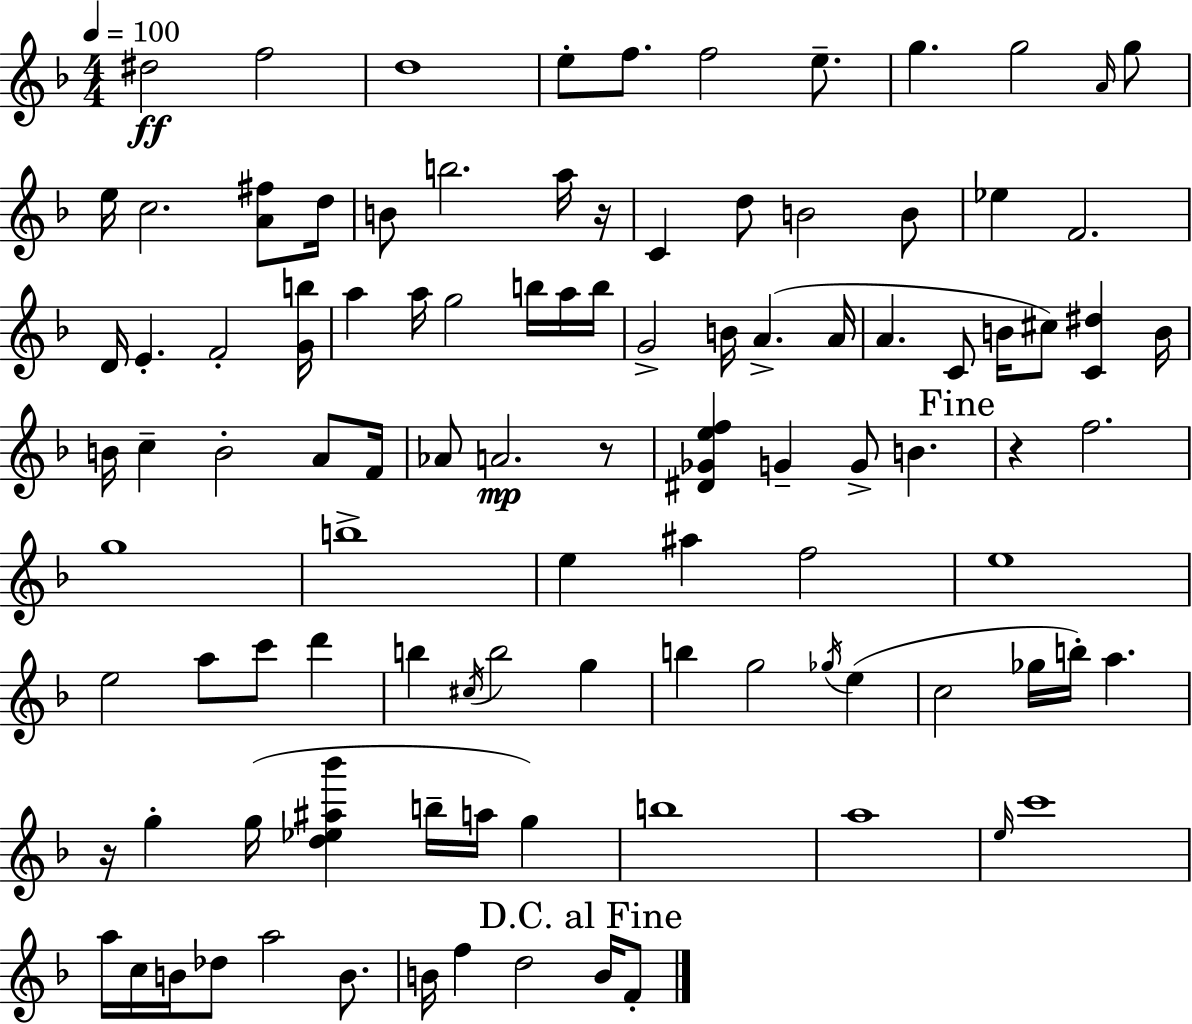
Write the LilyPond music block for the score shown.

{
  \clef treble
  \numericTimeSignature
  \time 4/4
  \key d \minor
  \tempo 4 = 100
  dis''2\ff f''2 | d''1 | e''8-. f''8. f''2 e''8.-- | g''4. g''2 \grace { a'16 } g''8 | \break e''16 c''2. <a' fis''>8 d''16 | b'8 b''2. a''16 r16 | c'4 d''8 b'2 b'8 | ees''4 f'2. | \break d'16 e'4.-. f'2-. <g' b''>16 | a''4 a''16 g''2 b''16 a''16 b''16 | g'2-> b'16 a'4.->( a'16 | a'4. c'8 b'16 cis''8) <c' dis''>4 b'16 | \break b'16 c''4-- b'2-. a'8 f'16 | aes'8 a'2.\mp r8 | <dis' ges' e'' f''>4 g'4-- g'8-> b'4. | \once \override Score.RehearsalMark.break-visibility = #begin-of-line-invisible \once \override Score.RehearsalMark.self-alignment-X = #RIGHT \mark "Fine" r4 f''2. | \break g''1 | b''1-> | e''4 ais''4 f''2 | e''1 | \break e''2 a''8 c'''8 d'''4 | b''4 \acciaccatura { cis''16 } b''2 g''4 | b''4 g''2 \acciaccatura { ges''16 } e''4( | c''2 ges''16 b''16-.) a''4. | \break r16 g''4-. g''16( <d'' ees'' ais'' bes'''>4 b''16-- a''16 g''4) | b''1 | a''1 | \grace { e''16 } c'''1 | \break a''16 c''16 b'16 des''8 a''2 b'8. | b'16 f''4 d''2 b'16 f'8-. | \once \override Score.RehearsalMark.break-visibility = #begin-of-line-invisible \once \override Score.RehearsalMark.self-alignment-X = #RIGHT \mark "D.C. al Fine" \bar "|."
}